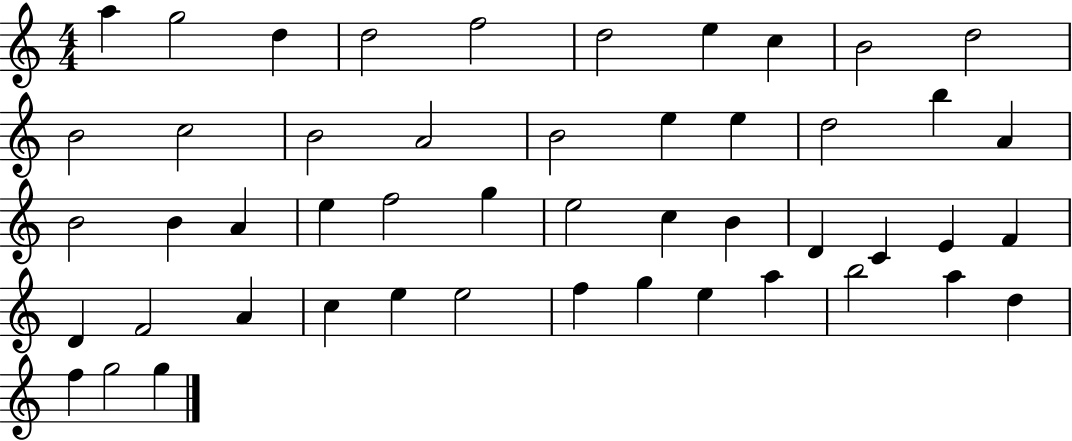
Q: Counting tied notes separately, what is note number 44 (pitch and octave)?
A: B5